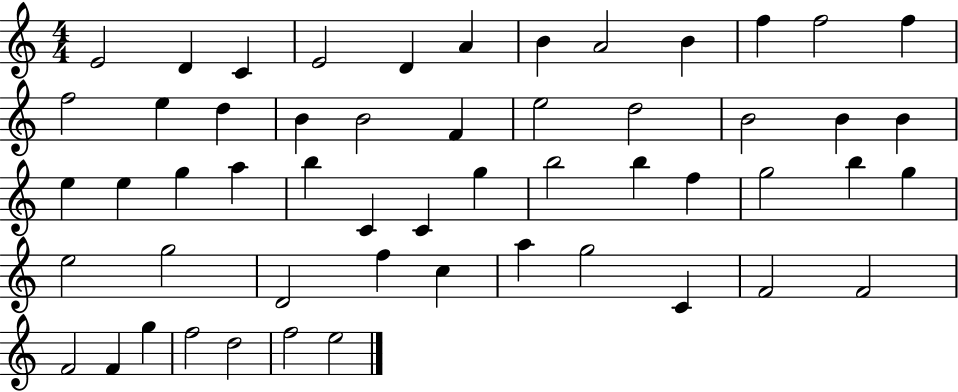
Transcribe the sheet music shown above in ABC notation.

X:1
T:
M:4/4
L:1/8
K:C
E4 D2 C2 | E4 D2 A2 | B2 A4 B2 | f2 f4 f2 |
f4 e2 d2 | B2 B4 F2 | e4 d4 | B4 B2 B2 |
e2 e2 g2 a2 | b2 C2 C2 g2 | b4 b2 f2 | g4 b2 g2 |
e4 g4 | D4 f2 c2 | a2 g4 C2 | F4 F4 |
F4 F2 g2 | f4 d4 | f4 e4 |]